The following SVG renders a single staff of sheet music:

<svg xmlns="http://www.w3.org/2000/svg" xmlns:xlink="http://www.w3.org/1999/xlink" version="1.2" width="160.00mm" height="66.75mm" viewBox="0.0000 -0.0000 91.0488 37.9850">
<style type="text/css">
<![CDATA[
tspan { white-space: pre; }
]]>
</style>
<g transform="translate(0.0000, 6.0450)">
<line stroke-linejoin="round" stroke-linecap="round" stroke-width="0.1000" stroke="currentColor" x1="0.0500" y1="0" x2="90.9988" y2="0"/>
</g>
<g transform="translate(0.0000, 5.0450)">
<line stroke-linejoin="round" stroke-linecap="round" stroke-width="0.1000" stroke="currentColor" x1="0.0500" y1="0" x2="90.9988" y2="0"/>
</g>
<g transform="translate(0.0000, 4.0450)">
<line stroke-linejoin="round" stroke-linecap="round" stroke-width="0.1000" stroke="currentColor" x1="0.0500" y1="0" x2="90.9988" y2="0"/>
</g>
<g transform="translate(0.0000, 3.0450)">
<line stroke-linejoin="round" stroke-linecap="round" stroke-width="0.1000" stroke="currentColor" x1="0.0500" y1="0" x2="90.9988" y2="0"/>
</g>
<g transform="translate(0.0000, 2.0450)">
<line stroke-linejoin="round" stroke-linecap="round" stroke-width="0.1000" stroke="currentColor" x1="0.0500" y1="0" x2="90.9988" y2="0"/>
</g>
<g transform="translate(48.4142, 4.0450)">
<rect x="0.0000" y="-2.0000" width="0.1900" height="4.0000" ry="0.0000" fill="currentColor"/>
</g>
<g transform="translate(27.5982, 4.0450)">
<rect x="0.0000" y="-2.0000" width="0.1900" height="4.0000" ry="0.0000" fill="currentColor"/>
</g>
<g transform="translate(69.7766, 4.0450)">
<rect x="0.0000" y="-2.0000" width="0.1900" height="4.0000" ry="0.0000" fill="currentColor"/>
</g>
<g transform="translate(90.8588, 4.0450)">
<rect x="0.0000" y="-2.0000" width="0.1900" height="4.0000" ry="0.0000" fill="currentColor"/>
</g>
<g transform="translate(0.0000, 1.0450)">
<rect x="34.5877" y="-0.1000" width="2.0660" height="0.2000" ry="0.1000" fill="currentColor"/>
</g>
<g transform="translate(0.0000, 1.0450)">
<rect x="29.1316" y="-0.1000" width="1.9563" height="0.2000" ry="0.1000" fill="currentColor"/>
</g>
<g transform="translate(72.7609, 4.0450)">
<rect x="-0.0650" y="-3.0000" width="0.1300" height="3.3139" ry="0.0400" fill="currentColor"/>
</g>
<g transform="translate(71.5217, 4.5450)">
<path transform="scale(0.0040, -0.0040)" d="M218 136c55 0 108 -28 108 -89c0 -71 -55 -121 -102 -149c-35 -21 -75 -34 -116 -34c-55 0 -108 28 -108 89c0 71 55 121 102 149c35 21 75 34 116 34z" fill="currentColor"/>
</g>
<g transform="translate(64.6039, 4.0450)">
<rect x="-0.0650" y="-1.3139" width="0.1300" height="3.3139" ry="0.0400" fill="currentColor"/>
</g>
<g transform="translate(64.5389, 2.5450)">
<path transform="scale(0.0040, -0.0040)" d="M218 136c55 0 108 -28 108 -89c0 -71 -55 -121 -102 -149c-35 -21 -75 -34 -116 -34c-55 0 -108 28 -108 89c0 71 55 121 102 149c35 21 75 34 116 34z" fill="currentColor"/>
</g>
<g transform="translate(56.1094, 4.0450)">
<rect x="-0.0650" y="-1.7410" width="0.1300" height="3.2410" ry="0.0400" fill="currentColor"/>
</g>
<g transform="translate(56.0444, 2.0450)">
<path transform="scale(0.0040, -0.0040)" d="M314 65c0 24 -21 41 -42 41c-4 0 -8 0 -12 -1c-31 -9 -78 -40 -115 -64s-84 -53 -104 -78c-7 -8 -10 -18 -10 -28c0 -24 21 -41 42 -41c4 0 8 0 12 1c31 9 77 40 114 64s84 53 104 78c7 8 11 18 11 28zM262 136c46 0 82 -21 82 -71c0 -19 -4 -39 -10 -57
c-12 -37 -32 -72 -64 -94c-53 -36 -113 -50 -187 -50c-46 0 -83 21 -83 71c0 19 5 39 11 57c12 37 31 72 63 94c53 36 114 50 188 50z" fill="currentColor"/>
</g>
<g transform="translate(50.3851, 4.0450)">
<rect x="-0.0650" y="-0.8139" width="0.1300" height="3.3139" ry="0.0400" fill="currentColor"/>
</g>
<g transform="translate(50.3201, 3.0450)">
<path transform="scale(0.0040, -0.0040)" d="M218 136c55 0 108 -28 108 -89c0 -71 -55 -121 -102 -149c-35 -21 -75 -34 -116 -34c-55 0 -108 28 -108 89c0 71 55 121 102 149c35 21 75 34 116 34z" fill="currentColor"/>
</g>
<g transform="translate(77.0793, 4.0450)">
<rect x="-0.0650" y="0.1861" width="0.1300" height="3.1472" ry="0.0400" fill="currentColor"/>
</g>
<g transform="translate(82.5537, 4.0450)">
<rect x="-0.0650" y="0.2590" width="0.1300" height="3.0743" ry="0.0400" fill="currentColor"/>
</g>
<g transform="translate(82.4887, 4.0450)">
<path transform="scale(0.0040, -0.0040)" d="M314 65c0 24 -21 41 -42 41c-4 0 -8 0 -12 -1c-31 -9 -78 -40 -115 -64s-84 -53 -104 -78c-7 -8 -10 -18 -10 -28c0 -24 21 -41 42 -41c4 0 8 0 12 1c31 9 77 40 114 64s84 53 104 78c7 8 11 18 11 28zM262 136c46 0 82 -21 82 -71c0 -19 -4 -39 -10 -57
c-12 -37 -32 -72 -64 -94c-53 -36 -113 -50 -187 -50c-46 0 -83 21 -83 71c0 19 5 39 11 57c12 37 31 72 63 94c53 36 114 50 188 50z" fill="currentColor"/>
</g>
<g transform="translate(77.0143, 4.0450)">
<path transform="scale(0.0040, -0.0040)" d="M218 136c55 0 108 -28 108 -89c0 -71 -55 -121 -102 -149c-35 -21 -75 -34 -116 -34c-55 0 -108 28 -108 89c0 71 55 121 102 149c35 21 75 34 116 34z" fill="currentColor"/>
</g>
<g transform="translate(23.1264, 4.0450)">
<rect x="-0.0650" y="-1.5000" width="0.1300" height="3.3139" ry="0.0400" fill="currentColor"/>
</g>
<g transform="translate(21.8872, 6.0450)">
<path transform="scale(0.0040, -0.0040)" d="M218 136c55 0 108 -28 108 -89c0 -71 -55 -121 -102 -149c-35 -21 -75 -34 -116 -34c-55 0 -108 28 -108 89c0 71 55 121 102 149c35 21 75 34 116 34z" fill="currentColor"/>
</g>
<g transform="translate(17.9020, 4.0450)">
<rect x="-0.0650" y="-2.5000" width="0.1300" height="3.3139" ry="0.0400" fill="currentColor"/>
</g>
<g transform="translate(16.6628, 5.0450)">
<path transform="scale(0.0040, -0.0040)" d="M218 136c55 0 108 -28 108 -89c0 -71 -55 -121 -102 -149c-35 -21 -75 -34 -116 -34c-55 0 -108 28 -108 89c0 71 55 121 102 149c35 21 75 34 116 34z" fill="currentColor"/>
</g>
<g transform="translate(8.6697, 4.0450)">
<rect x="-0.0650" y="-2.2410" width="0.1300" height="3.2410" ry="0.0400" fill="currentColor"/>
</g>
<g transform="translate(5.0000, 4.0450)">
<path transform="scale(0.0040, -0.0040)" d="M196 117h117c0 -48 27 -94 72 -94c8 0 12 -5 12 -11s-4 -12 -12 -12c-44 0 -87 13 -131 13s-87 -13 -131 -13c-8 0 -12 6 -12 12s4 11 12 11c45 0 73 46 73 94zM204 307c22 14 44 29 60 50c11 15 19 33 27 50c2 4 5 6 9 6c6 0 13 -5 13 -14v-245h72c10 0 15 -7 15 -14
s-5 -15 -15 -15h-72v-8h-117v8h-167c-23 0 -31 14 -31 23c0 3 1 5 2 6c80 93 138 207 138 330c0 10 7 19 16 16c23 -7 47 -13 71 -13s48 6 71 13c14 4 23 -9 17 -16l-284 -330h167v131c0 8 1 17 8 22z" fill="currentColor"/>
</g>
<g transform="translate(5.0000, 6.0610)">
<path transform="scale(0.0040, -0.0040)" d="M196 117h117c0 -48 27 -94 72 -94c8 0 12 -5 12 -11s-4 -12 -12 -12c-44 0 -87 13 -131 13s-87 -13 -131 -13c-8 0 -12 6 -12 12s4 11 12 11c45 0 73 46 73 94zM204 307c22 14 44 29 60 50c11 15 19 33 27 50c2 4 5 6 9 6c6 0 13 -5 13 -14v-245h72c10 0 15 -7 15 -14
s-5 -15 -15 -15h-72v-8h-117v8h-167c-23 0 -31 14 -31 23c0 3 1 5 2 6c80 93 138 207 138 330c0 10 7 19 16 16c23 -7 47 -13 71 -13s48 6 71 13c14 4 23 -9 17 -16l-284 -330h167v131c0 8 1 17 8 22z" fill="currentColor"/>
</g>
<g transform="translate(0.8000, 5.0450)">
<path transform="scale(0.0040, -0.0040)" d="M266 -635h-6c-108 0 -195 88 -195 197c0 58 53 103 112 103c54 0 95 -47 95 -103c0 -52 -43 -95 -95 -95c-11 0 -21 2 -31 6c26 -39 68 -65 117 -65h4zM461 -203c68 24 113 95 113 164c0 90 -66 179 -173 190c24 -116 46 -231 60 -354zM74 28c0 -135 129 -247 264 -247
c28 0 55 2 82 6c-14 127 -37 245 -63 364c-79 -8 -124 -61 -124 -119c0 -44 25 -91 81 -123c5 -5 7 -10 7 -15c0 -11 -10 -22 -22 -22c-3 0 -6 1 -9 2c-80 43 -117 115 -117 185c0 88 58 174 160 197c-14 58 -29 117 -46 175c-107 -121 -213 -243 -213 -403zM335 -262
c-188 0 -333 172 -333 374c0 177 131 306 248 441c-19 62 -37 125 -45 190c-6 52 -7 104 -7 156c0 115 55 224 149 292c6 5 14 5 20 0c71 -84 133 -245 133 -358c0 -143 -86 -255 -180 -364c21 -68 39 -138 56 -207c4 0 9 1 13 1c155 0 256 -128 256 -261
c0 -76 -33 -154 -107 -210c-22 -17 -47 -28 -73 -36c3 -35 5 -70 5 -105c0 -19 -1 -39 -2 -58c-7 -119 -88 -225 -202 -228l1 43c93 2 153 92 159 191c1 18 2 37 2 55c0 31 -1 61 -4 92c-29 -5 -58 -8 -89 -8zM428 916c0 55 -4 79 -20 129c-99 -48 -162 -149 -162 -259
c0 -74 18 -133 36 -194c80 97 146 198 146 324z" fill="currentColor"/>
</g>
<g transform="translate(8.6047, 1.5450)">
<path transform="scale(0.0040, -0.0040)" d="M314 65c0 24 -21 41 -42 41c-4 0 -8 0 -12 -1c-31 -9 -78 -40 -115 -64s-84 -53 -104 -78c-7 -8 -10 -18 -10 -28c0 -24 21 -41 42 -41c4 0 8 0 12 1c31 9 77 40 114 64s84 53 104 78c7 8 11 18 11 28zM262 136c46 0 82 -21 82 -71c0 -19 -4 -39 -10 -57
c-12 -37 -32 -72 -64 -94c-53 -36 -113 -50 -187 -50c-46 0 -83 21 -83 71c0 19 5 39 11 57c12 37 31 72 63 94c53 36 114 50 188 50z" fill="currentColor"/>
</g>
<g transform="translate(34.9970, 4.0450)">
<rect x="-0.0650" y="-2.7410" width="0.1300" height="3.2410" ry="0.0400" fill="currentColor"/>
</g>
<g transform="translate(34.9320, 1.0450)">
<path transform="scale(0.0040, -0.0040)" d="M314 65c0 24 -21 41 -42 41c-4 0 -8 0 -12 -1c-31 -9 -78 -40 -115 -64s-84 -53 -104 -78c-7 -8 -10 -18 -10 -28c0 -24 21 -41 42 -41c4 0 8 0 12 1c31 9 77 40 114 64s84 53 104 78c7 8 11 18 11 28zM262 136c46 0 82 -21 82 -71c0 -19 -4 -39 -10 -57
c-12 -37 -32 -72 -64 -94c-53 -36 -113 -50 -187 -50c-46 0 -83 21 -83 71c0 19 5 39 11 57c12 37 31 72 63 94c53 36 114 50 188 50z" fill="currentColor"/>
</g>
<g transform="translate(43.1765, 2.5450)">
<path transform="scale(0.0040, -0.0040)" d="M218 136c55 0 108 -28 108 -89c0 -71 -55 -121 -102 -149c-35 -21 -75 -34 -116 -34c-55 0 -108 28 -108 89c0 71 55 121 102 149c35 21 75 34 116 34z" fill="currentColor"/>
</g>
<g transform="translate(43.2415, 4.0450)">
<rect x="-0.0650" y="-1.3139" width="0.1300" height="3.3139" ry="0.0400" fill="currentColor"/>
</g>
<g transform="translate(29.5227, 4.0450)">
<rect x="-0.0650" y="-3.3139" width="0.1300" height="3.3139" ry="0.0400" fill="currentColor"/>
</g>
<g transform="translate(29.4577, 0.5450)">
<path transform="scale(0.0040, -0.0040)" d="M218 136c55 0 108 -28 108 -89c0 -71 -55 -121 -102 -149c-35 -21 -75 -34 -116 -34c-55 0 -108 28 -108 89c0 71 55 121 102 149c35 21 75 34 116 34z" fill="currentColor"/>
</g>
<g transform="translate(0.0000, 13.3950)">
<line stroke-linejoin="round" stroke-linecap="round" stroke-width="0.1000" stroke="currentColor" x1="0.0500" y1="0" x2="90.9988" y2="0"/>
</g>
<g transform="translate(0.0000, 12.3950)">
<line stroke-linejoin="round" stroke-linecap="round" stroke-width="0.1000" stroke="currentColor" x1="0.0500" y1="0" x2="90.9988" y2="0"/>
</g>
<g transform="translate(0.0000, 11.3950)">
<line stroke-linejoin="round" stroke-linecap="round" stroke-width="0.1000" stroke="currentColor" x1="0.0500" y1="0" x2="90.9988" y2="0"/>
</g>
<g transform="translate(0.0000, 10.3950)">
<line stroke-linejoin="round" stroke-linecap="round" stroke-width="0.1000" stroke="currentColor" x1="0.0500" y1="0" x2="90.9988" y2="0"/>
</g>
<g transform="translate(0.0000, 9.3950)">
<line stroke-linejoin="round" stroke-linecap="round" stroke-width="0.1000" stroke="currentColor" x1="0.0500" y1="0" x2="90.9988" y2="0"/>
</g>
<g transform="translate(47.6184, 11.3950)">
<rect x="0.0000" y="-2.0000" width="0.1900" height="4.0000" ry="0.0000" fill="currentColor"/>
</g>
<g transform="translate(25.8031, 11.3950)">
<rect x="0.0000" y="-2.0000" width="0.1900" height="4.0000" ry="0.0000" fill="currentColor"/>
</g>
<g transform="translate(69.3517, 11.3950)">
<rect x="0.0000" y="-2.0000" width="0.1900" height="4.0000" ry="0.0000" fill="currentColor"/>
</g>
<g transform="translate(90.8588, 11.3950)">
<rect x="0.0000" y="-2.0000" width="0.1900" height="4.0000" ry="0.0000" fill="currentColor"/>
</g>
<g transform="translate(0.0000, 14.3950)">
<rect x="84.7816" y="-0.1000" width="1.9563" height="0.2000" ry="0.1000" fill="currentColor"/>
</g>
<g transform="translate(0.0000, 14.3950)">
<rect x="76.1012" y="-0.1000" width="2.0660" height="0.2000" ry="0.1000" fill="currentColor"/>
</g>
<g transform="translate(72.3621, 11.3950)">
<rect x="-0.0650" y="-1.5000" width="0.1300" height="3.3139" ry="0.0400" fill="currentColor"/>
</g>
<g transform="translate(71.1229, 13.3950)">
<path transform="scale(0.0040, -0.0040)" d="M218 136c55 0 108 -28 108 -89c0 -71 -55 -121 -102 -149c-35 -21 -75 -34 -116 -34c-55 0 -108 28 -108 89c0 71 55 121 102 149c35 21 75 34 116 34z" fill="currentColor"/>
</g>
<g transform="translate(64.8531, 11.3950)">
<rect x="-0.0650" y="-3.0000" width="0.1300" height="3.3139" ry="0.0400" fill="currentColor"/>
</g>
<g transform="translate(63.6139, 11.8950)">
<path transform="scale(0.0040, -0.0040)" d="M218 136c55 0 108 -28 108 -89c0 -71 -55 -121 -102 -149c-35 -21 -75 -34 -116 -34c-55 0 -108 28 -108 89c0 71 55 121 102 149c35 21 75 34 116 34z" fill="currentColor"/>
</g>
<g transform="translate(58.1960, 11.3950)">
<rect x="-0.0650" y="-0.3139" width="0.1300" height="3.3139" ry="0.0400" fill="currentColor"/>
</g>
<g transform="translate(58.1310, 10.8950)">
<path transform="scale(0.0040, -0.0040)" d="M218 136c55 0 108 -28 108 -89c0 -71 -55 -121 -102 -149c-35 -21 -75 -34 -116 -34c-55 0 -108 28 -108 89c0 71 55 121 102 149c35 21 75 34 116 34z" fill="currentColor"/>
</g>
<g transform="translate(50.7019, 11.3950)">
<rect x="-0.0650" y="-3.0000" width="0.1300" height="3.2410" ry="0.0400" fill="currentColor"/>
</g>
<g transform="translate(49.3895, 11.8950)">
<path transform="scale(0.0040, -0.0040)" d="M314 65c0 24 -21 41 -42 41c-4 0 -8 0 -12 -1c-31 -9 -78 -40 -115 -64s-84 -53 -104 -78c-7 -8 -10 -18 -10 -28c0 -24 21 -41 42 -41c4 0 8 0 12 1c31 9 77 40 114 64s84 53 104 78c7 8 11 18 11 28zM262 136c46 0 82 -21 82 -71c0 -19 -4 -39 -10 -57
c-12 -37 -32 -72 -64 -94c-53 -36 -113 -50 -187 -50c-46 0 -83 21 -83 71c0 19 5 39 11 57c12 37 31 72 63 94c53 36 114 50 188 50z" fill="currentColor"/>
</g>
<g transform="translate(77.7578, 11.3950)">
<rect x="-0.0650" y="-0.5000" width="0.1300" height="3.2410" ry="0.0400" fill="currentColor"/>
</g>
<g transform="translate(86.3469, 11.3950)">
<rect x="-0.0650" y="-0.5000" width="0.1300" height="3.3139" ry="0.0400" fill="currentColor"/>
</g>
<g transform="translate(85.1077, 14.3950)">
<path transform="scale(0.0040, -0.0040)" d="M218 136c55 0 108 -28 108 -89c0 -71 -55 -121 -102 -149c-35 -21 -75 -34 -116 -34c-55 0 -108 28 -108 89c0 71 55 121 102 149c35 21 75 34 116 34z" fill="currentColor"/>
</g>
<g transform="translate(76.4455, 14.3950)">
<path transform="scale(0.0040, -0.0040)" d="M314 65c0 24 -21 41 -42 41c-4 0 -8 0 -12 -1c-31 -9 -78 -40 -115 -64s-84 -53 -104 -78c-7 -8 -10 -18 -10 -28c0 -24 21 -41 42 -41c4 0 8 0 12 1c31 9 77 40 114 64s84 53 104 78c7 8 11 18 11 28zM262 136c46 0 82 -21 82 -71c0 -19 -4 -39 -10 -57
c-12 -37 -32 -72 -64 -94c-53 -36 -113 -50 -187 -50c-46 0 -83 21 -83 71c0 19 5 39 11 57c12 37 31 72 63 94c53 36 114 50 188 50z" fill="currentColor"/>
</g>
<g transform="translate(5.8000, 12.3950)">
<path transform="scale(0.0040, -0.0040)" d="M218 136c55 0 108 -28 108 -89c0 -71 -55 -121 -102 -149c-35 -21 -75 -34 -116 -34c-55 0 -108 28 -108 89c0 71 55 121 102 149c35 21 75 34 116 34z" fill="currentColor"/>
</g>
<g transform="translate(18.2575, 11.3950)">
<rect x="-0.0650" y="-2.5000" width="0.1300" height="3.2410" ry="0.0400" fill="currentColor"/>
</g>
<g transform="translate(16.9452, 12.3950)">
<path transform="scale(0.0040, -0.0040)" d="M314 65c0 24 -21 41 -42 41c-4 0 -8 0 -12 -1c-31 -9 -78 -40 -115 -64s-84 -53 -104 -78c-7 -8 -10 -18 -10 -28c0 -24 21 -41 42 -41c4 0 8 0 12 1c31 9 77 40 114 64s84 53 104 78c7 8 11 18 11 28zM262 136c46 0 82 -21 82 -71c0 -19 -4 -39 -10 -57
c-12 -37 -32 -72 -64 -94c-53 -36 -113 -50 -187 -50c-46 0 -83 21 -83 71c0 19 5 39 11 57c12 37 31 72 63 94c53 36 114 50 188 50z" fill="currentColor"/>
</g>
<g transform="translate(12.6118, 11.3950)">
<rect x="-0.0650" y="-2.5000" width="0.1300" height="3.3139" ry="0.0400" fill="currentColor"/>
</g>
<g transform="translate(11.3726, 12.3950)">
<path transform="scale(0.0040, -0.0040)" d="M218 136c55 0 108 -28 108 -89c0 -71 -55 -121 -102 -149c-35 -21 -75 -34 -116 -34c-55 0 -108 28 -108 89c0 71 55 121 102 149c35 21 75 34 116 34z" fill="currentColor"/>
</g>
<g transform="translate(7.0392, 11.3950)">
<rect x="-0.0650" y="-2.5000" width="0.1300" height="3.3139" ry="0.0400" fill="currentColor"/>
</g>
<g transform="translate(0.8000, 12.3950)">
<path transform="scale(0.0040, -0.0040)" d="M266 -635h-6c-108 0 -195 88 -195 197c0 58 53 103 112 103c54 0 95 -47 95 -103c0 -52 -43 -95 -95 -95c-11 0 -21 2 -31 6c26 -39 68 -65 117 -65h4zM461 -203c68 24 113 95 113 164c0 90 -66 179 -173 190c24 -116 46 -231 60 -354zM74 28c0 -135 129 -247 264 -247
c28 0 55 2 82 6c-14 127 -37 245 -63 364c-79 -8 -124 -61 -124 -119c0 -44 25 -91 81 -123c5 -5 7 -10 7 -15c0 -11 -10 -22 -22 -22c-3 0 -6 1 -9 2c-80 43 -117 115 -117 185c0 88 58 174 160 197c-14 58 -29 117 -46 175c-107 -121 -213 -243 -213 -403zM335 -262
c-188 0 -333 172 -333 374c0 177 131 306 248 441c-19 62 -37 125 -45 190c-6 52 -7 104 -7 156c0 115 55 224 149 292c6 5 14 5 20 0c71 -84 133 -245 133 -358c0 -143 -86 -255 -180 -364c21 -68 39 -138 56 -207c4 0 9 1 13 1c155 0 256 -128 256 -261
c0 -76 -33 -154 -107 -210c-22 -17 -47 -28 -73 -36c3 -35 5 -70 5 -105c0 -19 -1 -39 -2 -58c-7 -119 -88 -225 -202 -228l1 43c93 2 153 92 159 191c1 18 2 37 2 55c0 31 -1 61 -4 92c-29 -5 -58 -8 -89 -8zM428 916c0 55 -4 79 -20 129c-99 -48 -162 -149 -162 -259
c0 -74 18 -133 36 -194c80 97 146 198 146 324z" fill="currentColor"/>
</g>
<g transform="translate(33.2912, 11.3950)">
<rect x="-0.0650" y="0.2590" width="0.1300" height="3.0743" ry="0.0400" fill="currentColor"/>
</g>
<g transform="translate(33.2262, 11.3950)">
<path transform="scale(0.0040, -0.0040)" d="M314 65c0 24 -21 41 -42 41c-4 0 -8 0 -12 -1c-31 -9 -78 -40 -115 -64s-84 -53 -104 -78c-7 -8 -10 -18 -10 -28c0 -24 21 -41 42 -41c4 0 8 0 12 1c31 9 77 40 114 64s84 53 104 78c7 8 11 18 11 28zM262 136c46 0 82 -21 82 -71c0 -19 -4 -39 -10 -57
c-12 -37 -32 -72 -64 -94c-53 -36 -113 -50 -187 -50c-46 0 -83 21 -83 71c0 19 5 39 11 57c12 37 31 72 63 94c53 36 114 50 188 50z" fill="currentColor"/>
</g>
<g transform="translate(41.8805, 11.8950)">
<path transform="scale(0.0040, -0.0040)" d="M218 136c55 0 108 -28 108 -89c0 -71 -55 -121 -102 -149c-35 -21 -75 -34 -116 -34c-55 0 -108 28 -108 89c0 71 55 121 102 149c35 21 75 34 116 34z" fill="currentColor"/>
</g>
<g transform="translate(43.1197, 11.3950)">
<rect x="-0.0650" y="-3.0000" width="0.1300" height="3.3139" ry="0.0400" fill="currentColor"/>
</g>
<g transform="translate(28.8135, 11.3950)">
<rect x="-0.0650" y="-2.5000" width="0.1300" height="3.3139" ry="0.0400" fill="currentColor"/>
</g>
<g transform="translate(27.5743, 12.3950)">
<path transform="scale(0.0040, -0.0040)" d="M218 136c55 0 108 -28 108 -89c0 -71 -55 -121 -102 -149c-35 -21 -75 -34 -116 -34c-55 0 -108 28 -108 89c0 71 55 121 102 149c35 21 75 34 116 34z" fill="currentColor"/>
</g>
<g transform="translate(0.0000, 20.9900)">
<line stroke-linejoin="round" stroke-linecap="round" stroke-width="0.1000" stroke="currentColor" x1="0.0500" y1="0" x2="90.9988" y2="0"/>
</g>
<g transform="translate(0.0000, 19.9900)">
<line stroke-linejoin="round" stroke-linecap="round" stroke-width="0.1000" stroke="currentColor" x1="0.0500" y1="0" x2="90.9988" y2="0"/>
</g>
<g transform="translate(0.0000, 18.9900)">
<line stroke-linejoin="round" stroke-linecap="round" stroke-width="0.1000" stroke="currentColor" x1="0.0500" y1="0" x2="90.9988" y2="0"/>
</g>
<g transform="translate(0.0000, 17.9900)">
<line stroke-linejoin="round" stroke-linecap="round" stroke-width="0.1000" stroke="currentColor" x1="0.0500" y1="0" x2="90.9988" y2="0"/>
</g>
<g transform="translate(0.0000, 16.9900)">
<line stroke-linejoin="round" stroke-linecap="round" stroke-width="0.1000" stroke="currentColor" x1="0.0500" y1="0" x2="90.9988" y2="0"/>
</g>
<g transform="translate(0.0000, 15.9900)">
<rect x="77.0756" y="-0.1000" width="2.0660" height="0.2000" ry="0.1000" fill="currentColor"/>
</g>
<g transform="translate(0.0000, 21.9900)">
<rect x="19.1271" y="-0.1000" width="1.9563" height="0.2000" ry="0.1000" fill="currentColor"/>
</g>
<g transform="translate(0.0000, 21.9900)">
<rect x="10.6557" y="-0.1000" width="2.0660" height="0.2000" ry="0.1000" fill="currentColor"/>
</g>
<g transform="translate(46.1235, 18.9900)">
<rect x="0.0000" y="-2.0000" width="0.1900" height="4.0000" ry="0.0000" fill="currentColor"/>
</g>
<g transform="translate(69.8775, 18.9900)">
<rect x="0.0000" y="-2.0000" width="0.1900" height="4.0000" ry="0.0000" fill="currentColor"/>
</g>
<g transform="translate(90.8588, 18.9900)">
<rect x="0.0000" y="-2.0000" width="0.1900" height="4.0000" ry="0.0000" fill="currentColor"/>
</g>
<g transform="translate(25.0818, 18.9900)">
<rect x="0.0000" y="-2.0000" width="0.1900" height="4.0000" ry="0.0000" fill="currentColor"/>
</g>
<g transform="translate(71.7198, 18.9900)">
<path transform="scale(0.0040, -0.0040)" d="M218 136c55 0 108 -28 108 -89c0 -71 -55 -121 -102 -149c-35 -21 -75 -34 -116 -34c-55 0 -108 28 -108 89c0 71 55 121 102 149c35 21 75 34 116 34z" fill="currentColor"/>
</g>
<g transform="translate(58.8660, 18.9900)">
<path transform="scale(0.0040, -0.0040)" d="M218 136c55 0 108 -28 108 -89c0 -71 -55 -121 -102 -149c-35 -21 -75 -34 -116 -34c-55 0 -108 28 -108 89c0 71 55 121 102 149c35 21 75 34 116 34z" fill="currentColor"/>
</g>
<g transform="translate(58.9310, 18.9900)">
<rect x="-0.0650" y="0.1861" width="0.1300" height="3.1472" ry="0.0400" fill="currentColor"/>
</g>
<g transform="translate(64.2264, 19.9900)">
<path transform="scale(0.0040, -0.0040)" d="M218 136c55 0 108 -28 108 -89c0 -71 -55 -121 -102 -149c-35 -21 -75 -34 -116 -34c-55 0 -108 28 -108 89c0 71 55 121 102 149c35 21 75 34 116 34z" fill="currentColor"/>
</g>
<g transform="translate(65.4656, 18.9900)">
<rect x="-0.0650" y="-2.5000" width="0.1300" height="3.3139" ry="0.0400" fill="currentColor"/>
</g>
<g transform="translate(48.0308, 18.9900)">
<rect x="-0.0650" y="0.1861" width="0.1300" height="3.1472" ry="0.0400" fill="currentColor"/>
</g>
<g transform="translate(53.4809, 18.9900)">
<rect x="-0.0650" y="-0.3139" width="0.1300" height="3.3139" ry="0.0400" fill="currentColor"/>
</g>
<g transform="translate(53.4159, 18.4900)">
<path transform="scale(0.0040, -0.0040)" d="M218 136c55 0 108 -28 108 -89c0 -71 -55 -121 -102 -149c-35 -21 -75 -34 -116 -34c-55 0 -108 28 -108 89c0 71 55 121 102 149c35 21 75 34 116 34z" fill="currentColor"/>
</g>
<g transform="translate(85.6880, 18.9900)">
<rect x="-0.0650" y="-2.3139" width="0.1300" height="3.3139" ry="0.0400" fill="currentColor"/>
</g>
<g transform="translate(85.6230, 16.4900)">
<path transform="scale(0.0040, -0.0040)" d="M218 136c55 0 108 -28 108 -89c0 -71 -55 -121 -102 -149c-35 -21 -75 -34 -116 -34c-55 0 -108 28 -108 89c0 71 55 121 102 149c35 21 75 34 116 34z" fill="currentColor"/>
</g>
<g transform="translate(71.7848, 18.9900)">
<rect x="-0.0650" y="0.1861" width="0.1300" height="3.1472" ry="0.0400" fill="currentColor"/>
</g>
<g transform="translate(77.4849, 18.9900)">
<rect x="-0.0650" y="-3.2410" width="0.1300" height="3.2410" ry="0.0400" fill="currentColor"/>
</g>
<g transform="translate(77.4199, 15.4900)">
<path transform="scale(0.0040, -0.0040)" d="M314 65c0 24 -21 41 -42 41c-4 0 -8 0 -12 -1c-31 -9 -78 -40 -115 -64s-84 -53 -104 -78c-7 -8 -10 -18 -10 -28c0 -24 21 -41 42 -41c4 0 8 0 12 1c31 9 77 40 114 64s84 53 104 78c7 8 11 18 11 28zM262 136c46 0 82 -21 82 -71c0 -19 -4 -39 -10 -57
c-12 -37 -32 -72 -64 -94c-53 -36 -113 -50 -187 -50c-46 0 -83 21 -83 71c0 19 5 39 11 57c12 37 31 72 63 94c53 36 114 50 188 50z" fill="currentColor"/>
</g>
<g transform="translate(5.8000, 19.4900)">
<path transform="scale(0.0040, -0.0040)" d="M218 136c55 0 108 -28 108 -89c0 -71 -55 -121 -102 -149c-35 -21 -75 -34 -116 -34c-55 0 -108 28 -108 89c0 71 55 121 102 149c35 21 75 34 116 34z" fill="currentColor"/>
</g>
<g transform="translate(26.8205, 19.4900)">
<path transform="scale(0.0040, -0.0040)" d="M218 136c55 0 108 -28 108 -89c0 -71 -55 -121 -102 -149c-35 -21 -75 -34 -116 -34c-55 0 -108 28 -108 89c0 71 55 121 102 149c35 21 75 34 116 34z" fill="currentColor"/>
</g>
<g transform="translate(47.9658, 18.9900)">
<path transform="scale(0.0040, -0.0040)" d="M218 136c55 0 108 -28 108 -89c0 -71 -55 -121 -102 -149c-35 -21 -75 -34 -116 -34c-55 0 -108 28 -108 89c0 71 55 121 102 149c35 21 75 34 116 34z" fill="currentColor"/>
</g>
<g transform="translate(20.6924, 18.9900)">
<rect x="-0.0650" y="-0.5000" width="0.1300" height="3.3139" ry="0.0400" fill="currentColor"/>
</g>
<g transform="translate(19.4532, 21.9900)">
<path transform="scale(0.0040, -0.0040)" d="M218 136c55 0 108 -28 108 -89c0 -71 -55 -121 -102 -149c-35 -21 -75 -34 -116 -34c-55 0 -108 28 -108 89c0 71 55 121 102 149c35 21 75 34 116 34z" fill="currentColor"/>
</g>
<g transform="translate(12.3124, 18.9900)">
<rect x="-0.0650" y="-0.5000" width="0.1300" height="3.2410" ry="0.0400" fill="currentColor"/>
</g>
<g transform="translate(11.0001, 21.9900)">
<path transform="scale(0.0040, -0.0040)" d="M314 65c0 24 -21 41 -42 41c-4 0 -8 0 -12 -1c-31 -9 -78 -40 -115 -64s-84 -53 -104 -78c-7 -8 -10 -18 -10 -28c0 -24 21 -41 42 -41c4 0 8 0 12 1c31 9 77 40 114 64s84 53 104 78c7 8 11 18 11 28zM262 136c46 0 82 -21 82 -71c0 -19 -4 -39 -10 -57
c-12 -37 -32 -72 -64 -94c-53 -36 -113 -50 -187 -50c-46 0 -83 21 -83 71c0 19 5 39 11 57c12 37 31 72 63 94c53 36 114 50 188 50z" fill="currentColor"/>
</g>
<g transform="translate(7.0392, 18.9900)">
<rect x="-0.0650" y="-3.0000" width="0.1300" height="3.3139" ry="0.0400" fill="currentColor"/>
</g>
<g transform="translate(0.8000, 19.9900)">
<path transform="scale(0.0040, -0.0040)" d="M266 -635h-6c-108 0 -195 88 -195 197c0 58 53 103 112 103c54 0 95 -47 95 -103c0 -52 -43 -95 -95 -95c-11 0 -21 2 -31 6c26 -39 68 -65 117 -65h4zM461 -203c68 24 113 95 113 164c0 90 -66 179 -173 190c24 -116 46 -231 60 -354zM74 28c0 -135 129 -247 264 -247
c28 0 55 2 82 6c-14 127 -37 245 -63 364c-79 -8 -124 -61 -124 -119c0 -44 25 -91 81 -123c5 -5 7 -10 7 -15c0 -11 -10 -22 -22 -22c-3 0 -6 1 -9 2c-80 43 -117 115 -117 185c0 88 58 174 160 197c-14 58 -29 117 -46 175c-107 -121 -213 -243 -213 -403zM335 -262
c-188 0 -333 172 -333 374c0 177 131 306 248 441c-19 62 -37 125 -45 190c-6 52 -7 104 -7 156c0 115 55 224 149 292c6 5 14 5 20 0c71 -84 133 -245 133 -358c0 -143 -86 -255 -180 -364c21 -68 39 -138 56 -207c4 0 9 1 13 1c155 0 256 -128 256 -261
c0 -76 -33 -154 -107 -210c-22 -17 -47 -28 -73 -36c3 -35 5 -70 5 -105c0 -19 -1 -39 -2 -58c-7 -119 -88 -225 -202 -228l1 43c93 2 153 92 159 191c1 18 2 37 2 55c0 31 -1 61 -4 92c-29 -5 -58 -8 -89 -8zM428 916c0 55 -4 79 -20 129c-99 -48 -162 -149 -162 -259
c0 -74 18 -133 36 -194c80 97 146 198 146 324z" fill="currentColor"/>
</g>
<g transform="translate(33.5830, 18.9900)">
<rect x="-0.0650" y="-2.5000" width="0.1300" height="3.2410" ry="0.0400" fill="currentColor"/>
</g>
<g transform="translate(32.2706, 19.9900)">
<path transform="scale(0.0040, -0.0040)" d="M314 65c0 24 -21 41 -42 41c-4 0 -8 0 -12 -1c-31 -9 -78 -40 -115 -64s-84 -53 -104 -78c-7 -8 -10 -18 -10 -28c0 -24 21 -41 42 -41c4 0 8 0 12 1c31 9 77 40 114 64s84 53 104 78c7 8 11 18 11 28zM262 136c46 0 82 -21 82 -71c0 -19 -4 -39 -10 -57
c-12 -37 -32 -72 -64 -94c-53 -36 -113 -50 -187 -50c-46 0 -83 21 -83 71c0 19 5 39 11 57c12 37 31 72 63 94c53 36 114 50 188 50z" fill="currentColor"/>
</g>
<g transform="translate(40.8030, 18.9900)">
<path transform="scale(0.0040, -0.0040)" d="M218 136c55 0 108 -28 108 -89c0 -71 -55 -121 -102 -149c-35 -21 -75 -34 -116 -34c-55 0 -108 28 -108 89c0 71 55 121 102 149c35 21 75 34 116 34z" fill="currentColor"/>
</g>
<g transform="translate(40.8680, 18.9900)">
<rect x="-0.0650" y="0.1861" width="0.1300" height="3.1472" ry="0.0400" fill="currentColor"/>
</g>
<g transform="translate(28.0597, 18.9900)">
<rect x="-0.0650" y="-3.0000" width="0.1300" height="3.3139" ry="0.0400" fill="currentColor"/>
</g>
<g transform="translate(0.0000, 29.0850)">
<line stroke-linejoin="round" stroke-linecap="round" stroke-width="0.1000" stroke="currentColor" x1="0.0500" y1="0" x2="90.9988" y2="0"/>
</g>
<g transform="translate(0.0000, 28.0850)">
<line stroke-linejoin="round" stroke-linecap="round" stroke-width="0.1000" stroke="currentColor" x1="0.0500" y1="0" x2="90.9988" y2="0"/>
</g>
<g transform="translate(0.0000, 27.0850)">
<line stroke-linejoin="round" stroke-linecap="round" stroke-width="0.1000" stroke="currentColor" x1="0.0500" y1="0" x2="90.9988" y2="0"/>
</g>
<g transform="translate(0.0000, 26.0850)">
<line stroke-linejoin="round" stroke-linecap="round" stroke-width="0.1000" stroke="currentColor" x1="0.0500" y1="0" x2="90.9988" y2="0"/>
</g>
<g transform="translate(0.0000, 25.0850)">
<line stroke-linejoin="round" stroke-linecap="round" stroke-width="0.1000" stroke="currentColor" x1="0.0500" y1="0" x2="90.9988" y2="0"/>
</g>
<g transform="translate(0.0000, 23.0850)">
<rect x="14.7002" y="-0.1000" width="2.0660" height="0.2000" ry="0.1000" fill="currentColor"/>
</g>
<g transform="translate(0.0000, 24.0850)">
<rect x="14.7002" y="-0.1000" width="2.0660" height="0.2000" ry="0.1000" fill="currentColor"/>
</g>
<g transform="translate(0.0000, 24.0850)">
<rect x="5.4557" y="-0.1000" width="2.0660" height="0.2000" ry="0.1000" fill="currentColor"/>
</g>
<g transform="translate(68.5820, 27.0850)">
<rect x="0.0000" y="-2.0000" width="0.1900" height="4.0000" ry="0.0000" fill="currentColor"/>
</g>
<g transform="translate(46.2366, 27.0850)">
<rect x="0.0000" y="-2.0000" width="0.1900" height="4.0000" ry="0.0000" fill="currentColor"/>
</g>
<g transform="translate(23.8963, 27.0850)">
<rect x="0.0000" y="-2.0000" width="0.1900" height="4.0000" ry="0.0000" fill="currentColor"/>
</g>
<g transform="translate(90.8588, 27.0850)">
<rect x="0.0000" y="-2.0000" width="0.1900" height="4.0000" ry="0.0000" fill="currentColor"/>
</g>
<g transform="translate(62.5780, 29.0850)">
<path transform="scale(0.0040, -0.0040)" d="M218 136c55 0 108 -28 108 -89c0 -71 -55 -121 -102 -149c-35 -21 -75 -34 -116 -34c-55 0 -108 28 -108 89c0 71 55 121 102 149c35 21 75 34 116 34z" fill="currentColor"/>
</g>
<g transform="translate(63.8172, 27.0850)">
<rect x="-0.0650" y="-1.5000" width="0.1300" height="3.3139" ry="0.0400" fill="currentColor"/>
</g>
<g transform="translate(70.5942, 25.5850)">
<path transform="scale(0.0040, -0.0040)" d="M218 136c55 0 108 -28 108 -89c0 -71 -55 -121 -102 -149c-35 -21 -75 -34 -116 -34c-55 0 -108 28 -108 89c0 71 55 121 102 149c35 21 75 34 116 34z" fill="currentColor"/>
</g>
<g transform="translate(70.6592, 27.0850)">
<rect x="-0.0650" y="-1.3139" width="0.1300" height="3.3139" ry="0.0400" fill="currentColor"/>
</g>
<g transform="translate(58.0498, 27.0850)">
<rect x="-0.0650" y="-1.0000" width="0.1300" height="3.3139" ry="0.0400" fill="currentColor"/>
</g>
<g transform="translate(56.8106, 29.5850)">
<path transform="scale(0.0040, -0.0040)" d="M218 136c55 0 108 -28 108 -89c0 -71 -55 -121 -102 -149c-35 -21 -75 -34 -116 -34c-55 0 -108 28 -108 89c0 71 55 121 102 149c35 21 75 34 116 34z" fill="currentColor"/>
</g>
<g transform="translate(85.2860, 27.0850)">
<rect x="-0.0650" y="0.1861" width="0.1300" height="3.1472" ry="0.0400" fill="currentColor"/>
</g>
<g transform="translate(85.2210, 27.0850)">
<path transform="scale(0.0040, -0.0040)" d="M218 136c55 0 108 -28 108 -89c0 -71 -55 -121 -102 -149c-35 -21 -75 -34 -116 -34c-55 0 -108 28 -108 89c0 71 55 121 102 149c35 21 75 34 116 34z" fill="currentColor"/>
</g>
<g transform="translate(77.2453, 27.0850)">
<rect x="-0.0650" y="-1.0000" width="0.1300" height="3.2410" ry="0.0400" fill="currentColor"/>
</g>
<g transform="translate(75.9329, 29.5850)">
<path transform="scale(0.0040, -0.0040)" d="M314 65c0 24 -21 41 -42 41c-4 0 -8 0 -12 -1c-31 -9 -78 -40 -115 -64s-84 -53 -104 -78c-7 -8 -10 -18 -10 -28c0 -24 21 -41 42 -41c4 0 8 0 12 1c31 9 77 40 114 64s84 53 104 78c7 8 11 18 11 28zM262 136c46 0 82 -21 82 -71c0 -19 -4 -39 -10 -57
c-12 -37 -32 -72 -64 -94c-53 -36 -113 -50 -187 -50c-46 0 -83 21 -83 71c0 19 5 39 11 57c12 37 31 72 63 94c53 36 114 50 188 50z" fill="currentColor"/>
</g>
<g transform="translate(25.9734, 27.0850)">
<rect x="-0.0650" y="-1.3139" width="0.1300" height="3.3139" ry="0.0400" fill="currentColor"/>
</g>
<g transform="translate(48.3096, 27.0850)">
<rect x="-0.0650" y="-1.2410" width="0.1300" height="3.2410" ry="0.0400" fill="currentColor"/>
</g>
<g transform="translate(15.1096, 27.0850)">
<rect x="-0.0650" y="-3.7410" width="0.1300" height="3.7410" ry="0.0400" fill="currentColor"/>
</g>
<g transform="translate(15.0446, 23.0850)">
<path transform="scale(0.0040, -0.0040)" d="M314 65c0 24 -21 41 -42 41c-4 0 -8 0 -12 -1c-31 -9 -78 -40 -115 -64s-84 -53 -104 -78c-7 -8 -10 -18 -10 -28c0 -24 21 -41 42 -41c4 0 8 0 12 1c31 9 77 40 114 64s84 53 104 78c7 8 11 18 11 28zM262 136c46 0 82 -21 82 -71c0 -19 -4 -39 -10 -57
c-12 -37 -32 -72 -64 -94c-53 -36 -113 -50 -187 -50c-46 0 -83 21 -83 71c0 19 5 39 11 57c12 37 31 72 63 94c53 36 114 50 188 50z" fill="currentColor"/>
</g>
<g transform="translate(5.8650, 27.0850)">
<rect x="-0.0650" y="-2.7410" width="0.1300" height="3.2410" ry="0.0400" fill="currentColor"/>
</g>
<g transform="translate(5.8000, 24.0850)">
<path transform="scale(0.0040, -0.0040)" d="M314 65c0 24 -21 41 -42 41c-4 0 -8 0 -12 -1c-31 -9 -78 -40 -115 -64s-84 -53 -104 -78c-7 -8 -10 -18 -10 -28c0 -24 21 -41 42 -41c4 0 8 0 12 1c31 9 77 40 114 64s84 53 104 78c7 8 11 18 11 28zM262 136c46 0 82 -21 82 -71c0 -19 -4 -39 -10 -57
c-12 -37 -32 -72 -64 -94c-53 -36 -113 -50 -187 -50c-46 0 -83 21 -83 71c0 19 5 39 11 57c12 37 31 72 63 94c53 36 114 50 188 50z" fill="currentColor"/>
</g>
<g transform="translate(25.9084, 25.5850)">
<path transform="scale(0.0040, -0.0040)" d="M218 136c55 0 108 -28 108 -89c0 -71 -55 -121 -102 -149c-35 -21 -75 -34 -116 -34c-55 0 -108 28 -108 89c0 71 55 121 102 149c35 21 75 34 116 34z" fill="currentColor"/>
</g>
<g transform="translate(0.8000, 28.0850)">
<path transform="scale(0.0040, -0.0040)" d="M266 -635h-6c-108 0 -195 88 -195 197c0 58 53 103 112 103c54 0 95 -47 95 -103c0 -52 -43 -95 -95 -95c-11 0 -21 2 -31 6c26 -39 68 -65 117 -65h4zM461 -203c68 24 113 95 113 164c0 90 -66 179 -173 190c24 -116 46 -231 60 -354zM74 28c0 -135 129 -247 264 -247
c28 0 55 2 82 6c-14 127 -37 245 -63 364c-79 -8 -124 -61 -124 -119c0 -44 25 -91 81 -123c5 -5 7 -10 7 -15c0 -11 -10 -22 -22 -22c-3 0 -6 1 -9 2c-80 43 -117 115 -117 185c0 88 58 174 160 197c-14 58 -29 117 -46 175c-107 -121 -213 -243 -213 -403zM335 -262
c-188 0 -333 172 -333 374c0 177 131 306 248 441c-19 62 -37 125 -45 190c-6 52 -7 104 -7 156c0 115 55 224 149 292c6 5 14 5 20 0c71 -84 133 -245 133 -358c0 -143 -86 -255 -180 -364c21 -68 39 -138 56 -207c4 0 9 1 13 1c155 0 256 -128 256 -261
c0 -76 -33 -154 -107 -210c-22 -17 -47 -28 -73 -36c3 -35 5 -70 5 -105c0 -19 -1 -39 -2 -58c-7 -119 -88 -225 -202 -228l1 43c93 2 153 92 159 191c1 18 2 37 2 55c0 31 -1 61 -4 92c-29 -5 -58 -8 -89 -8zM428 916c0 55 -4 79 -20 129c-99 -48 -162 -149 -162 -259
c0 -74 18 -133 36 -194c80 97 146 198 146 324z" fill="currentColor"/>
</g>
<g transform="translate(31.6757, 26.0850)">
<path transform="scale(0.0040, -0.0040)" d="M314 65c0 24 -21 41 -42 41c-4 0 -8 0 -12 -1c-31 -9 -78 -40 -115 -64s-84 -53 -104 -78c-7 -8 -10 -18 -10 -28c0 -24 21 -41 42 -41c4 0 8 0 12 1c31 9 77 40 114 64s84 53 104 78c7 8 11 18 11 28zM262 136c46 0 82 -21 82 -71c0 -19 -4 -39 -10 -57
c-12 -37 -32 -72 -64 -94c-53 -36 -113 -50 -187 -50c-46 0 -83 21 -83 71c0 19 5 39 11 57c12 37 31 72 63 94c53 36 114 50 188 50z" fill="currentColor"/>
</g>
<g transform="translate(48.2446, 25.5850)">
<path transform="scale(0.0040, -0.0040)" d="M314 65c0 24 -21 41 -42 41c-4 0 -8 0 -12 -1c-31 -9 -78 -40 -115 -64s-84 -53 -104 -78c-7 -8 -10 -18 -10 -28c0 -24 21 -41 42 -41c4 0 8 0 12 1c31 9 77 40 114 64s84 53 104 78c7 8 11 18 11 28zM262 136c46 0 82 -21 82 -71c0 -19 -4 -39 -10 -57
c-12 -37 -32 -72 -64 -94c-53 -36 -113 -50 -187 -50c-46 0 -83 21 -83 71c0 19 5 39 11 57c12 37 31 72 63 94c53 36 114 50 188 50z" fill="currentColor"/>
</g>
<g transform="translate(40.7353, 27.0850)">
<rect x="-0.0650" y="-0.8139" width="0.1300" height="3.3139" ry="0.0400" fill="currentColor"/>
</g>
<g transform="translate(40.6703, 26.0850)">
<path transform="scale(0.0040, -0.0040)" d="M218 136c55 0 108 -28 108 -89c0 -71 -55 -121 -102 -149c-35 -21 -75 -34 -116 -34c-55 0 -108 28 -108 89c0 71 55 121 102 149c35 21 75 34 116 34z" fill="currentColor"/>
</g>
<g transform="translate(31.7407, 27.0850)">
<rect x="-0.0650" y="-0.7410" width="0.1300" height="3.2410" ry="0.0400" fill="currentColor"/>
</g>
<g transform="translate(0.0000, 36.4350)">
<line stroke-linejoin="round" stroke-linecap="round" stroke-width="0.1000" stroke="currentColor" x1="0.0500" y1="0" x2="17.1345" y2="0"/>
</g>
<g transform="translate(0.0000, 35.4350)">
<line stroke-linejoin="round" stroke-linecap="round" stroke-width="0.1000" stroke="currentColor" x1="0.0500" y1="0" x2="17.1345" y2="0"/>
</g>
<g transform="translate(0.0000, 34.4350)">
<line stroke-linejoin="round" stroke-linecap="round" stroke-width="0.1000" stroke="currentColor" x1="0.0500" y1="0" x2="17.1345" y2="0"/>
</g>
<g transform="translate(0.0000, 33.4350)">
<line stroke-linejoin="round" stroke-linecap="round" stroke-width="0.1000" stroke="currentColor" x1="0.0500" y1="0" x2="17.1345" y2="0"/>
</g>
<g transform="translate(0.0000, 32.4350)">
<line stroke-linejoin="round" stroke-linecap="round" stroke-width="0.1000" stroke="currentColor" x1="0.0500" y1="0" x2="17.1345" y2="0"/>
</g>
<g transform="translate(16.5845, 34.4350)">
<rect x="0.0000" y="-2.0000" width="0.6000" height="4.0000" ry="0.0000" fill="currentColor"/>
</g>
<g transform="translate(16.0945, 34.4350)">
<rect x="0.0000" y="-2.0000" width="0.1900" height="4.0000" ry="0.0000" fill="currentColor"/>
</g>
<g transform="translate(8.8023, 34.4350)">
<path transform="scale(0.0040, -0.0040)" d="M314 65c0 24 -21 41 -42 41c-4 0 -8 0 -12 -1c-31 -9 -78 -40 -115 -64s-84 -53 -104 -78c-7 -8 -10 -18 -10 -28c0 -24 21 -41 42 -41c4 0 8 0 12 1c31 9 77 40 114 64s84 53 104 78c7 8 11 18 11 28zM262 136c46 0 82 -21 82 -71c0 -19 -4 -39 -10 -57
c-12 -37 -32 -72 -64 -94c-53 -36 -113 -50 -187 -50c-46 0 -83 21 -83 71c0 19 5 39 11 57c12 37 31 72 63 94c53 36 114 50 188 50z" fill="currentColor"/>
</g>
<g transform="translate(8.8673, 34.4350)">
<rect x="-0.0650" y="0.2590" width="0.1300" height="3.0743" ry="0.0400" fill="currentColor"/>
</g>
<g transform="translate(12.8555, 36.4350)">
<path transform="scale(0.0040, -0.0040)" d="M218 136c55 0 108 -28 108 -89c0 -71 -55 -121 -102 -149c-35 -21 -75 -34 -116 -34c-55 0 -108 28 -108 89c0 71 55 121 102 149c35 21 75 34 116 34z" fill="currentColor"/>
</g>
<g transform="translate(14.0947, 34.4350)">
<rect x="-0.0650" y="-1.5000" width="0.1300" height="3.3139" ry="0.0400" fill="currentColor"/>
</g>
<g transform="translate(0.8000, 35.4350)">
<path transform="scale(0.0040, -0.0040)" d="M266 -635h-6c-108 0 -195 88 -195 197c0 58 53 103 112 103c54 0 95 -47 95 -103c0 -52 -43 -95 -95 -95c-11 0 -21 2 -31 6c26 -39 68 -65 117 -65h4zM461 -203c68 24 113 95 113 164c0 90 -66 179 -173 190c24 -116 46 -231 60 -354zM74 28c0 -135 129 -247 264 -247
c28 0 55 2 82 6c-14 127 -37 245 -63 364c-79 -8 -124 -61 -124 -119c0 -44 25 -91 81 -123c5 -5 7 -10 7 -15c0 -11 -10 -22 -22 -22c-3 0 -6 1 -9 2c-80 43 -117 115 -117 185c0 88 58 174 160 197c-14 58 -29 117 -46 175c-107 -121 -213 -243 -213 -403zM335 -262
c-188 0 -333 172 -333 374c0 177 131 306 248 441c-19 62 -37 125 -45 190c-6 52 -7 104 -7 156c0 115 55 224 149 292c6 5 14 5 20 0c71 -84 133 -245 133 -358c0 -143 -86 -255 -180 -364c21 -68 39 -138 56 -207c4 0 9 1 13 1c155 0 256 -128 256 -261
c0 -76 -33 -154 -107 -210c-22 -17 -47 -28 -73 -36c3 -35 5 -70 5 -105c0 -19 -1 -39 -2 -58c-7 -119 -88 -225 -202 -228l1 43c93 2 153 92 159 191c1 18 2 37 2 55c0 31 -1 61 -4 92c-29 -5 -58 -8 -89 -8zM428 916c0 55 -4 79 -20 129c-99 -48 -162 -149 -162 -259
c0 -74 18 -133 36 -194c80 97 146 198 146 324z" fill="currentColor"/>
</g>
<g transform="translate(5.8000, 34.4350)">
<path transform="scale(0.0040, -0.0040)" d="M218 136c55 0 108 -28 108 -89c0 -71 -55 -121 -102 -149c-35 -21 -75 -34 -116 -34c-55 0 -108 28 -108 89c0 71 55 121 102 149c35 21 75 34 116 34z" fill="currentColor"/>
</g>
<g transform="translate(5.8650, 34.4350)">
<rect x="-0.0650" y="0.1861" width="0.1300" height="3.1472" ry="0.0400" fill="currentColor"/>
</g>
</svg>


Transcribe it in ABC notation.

X:1
T:
M:4/4
L:1/8
K:C
g4 G2 E2 | b2 a4 e2 | d2 f4 e2 | A2 B2 B4 |
G2 G2 G4 | G2 B4 A2 | A4 c2 A2 | E2 C4 C2 |
A2 C4 C2 | A2 G4 B2 | B2 c2 B2 G2 | B2 b4 g2 |
a4 c'4 | e2 d4 d2 | e4 D2 E2 | e2 D4 B2 |
B2 B4 E2 |]